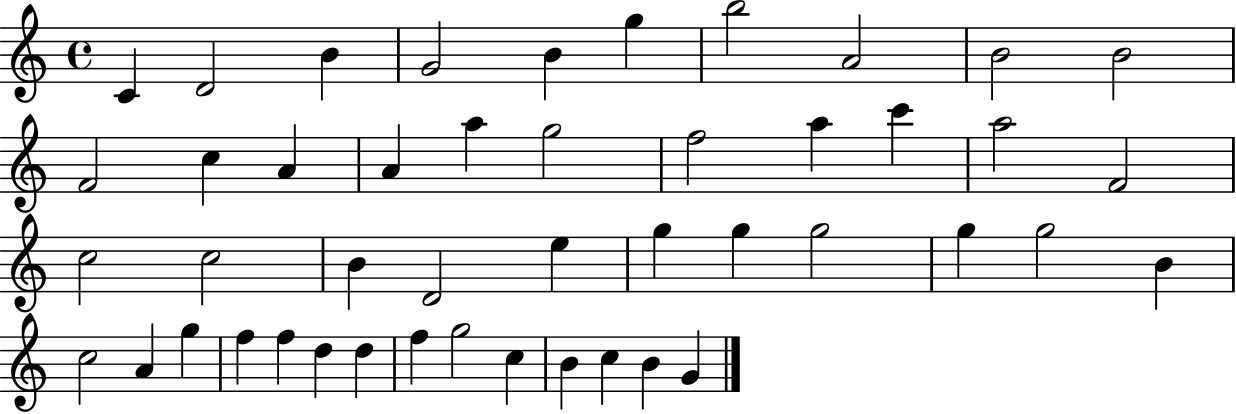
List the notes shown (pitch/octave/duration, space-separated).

C4/q D4/h B4/q G4/h B4/q G5/q B5/h A4/h B4/h B4/h F4/h C5/q A4/q A4/q A5/q G5/h F5/h A5/q C6/q A5/h F4/h C5/h C5/h B4/q D4/h E5/q G5/q G5/q G5/h G5/q G5/h B4/q C5/h A4/q G5/q F5/q F5/q D5/q D5/q F5/q G5/h C5/q B4/q C5/q B4/q G4/q